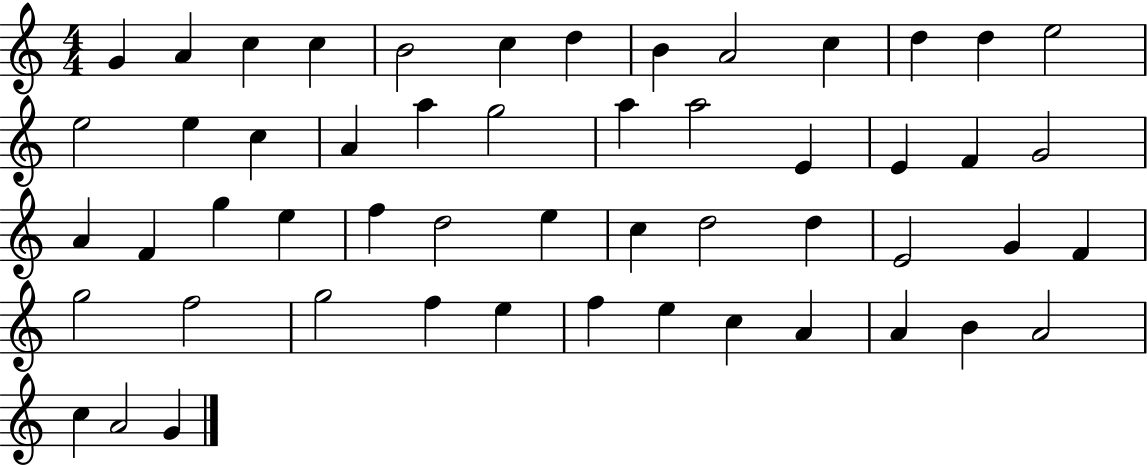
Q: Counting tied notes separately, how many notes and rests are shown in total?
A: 53